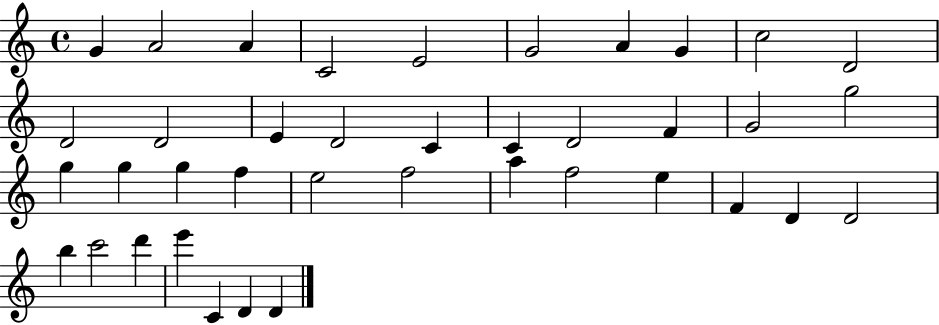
G4/q A4/h A4/q C4/h E4/h G4/h A4/q G4/q C5/h D4/h D4/h D4/h E4/q D4/h C4/q C4/q D4/h F4/q G4/h G5/h G5/q G5/q G5/q F5/q E5/h F5/h A5/q F5/h E5/q F4/q D4/q D4/h B5/q C6/h D6/q E6/q C4/q D4/q D4/q